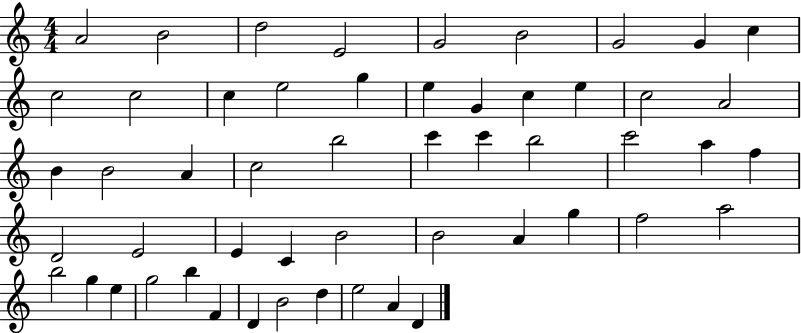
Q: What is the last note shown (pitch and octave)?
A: D4